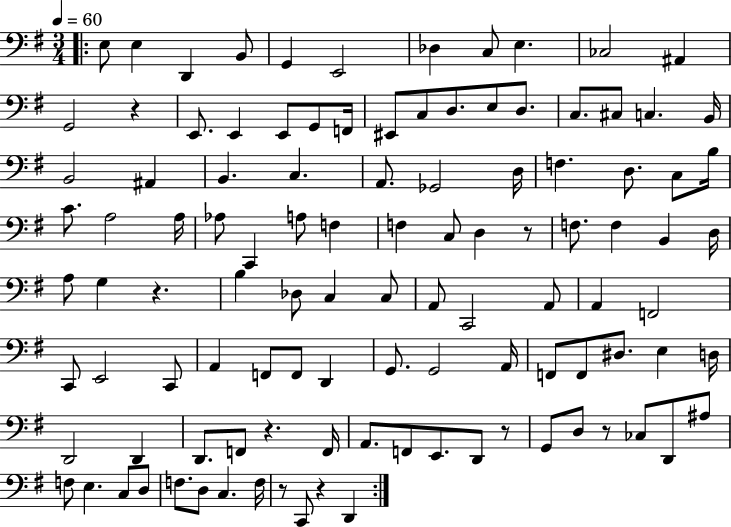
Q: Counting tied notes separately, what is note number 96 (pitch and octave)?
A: F3